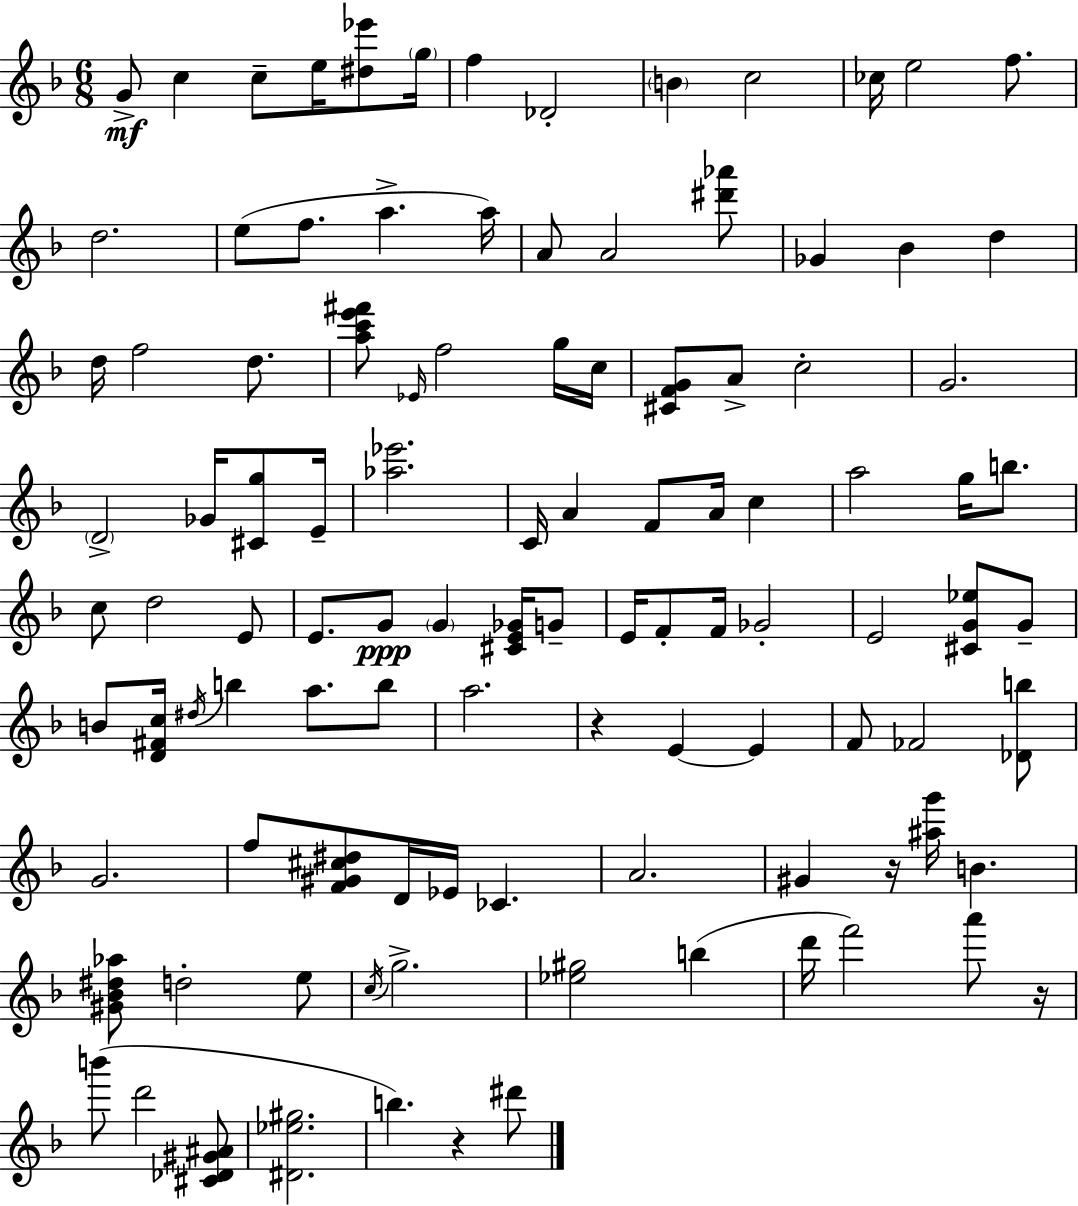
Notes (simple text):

G4/e C5/q C5/e E5/s [D#5,Eb6]/e G5/s F5/q Db4/h B4/q C5/h Cb5/s E5/h F5/e. D5/h. E5/e F5/e. A5/q. A5/s A4/e A4/h [D#6,Ab6]/e Gb4/q Bb4/q D5/q D5/s F5/h D5/e. [A5,C6,E6,F#6]/e {Eb4/s} F5/h G5/s C5/s [C#4,F4,G4]/e A4/e C5/h G4/h. D4/h Gb4/s [C#4,G5]/e E4/s [Ab5,Eb6]/h. C4/s A4/q F4/e A4/s C5/q A5/h G5/s B5/e. C5/e D5/h E4/e E4/e. G4/e G4/q [C#4,E4,Gb4]/s G4/e E4/s F4/e F4/s Gb4/h E4/h [C#4,G4,Eb5]/e G4/e B4/e [D4,F#4,C5]/s {D#5/s} B5/q A5/e. B5/e A5/h. R/q E4/q E4/q F4/e Fb4/h [Db4,B5]/e G4/h. F5/e [F4,G#4,C#5,D#5]/e D4/s Eb4/s Cb4/q. A4/h. G#4/q R/s [A#5,G6]/s B4/q. [G#4,Bb4,D#5,Ab5]/e D5/h E5/e {C5/s} G5/h. [Eb5,G#5]/h B5/q D6/s F6/h A6/e R/s B6/e D6/h [C#4,Db4,G#4,A#4]/e [D#4,Eb5,G#5]/h. B5/q. R/q D#6/e